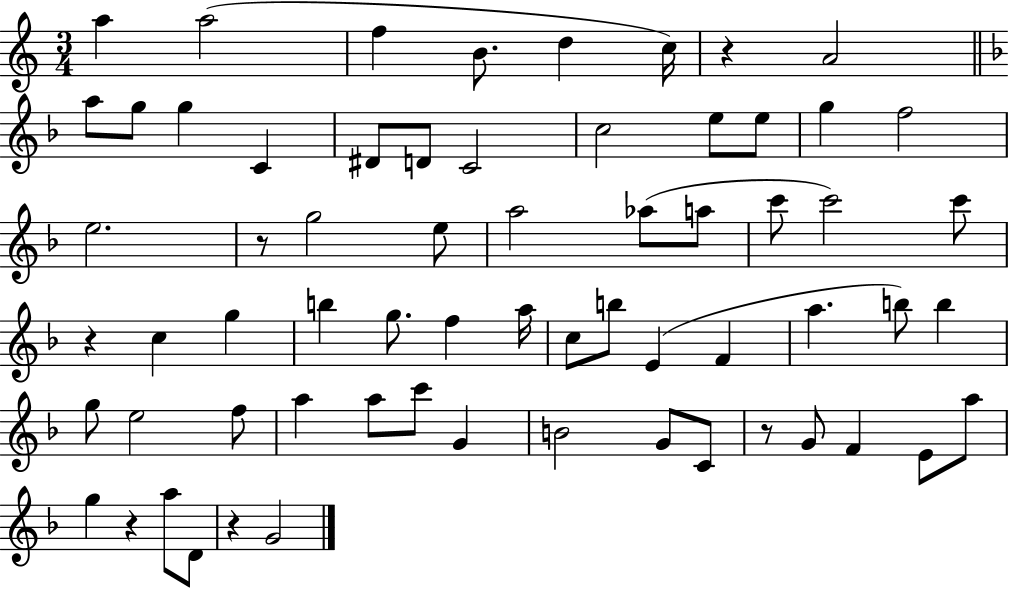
{
  \clef treble
  \numericTimeSignature
  \time 3/4
  \key c \major
  a''4 a''2( | f''4 b'8. d''4 c''16) | r4 a'2 | \bar "||" \break \key d \minor a''8 g''8 g''4 c'4 | dis'8 d'8 c'2 | c''2 e''8 e''8 | g''4 f''2 | \break e''2. | r8 g''2 e''8 | a''2 aes''8( a''8 | c'''8 c'''2) c'''8 | \break r4 c''4 g''4 | b''4 g''8. f''4 a''16 | c''8 b''8 e'4( f'4 | a''4. b''8) b''4 | \break g''8 e''2 f''8 | a''4 a''8 c'''8 g'4 | b'2 g'8 c'8 | r8 g'8 f'4 e'8 a''8 | \break g''4 r4 a''8 d'8 | r4 g'2 | \bar "|."
}